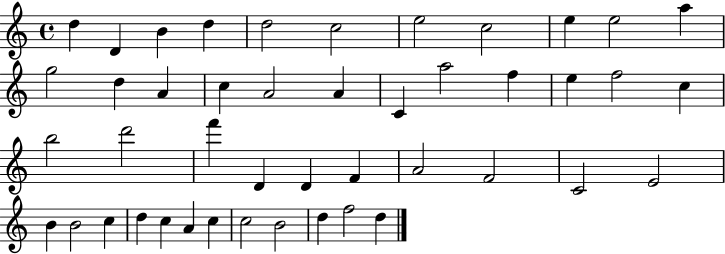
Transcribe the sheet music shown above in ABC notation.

X:1
T:
M:C
L:1/8
K:C
d2 D2 B2 d2 | d4 c4 | e4 c4 | e2 e4 a2 |
g4 d2 A2 | c2 A4 A2 | C2 a4 f2 | e2 f4 c2 |
b4 d'4 | f'2 D2 D2 F2 | A4 F4 | C4 E4 |
B2 B4 c2 | d2 c2 A2 c2 | c4 B4 | d2 f4 d2 |]